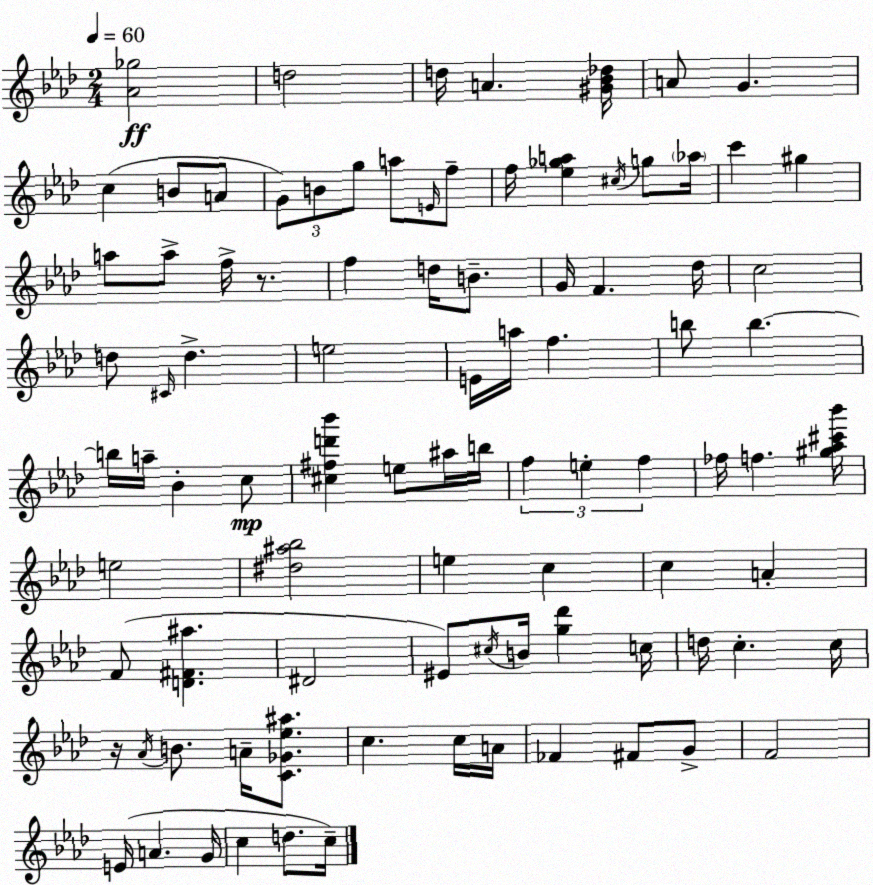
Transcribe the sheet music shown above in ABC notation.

X:1
T:
M:2/4
L:1/8
Q:1/4=60
K:Fm
!ff![A_g]4 | =d4 | =d/2 =A3 [^GB_d]/2 | =A G3 |
(c2 =B =A | (3G) =B g =a {=E/2} !tenuto!f | f/2 [e_g=a]2 {/^c/2} =g _a/2 | c'2 ^g2 |
=a !accent!=a !accent!f/2 z3/2 | f2 =d/2 !tenuto!=B3/2 | G/2 F3 d/2 | c4 |
=d {^C/2} !accent!=d3 | =e4 | =E/2 =a/2 f3 | =b =b3- |
=b/2 !tenuto!=a/2 ._B2 !mp!c | [^c^f=d'b']2 =e ^a/2 =b/2 | (3f2 .=e2 f2 | _f/2 =f3 [^ga^c'b']/2 |
=e4 | [^d^ab]4 | =e2 c2 | c2 .=A2 |
(F [=D^F^a]3 | ^D4 | ^E) {/^c/2} =B/2 [gd']2 =c/2 | =d/2 .c3 c/2 |
z/2 {/A/2} =B3/2 !tenuto!=A/2 [C_Ge^a]3/2 | c3 c/2 =A/2 | _F2 ^F !accent!G | F4 |
(=E/2 =A3 G/2 | c2 =d3/2 !tenuto!c/2) |]